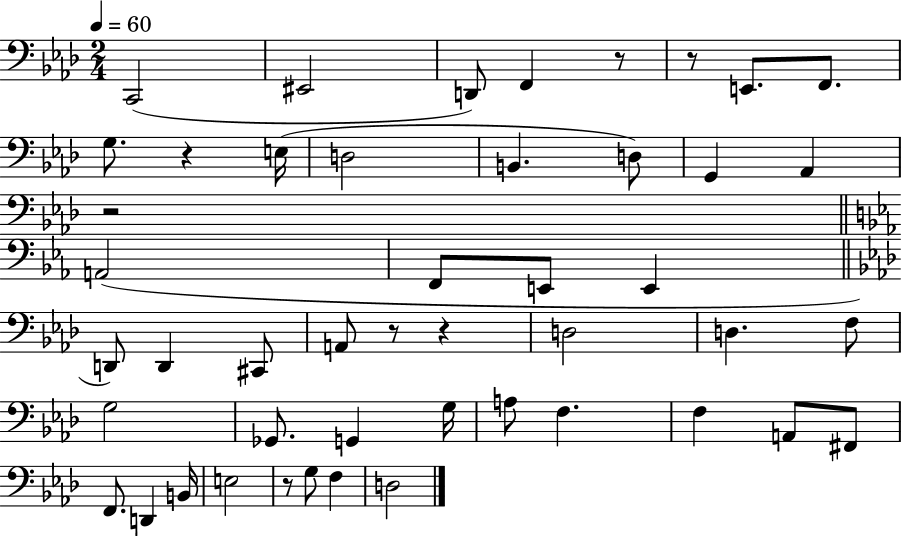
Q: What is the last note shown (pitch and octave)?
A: D3